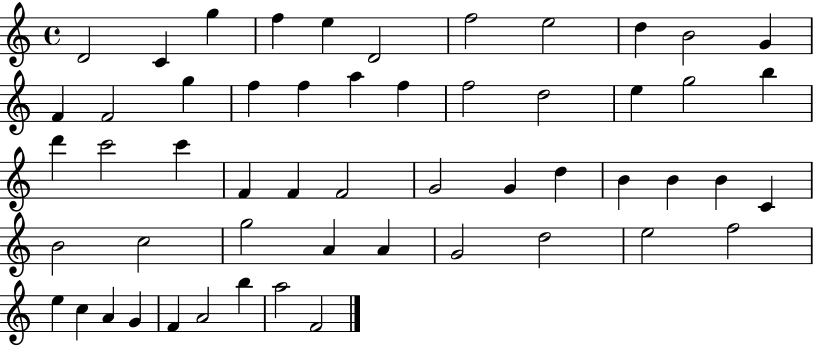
D4/h C4/q G5/q F5/q E5/q D4/h F5/h E5/h D5/q B4/h G4/q F4/q F4/h G5/q F5/q F5/q A5/q F5/q F5/h D5/h E5/q G5/h B5/q D6/q C6/h C6/q F4/q F4/q F4/h G4/h G4/q D5/q B4/q B4/q B4/q C4/q B4/h C5/h G5/h A4/q A4/q G4/h D5/h E5/h F5/h E5/q C5/q A4/q G4/q F4/q A4/h B5/q A5/h F4/h